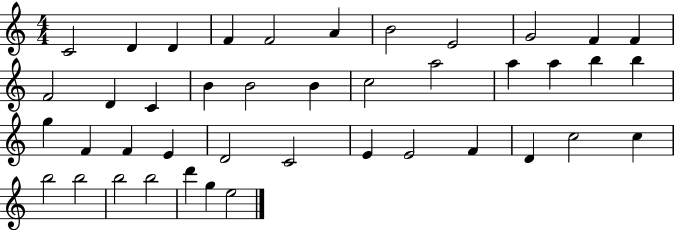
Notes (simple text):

C4/h D4/q D4/q F4/q F4/h A4/q B4/h E4/h G4/h F4/q F4/q F4/h D4/q C4/q B4/q B4/h B4/q C5/h A5/h A5/q A5/q B5/q B5/q G5/q F4/q F4/q E4/q D4/h C4/h E4/q E4/h F4/q D4/q C5/h C5/q B5/h B5/h B5/h B5/h D6/q G5/q E5/h